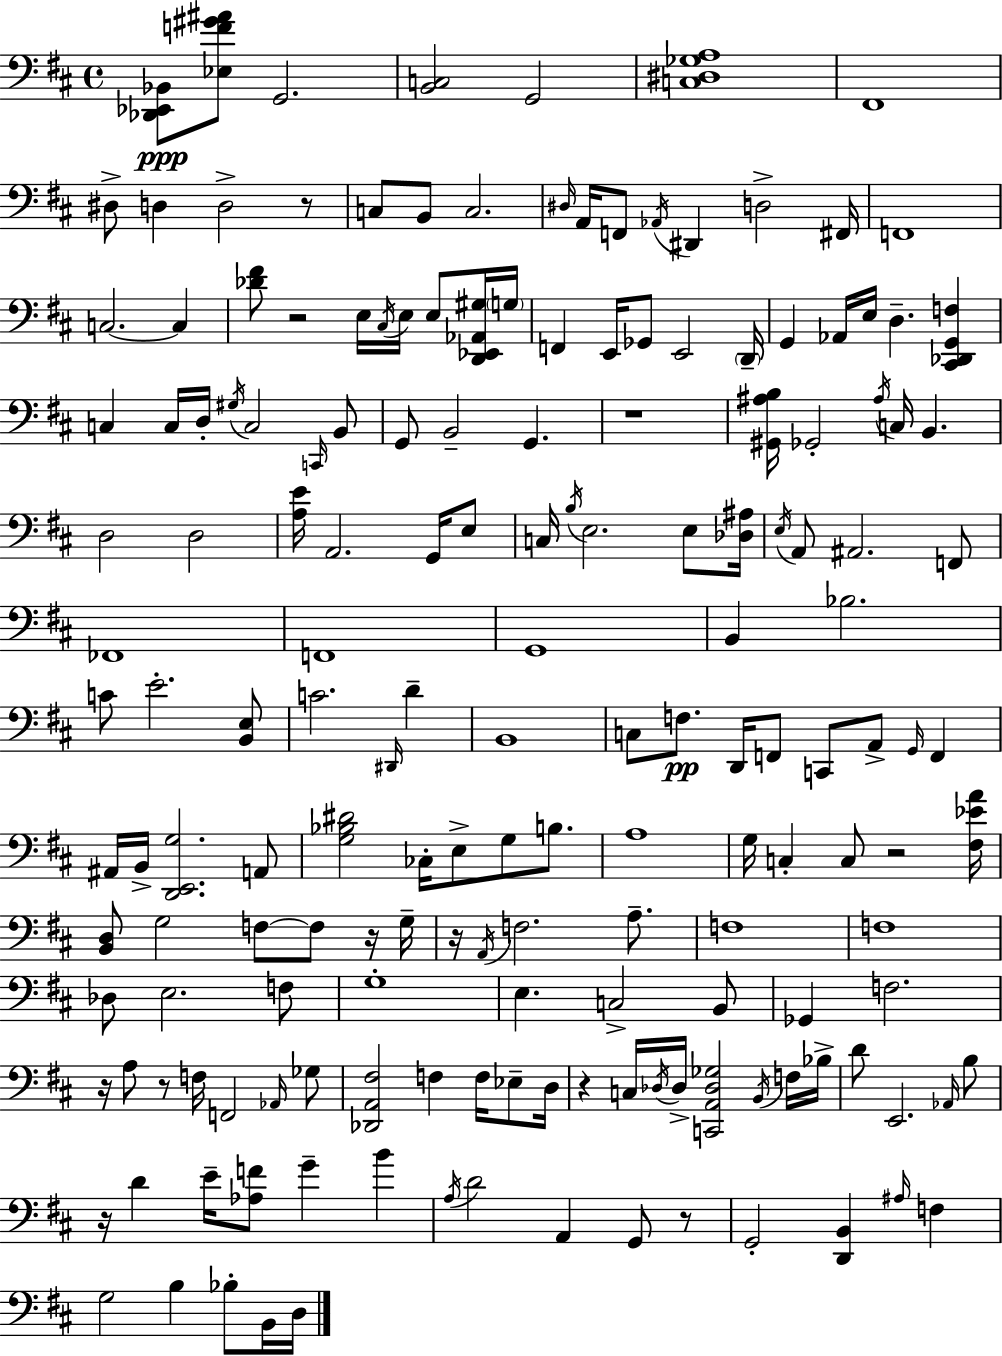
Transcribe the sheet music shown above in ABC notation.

X:1
T:
M:C
L:1/8
K:D clef=bass
!ppp![_D,,_E,,_B,,] [_E,=F^G^A] =G,,6 | [B,,=C,]4 G,,4 | [=C,^D,_G,A,]8 | F,,8 |
!accent!^D, =D,2 !accent!=D,4 z | =C, B,, =C,6 | {^D,/2} A,,/2 =F,, {/_A,,/2} ^D,,2 !accent!=D,4 ^F,,/2 | =F,,8 |
=C,6- =C,2 | [_DF] z4 E,/2 {/C,/2} E,/2 E, [=D,,_E,,_A,,^G,]/2 =G,/2 | =F,,2 E,,/2 _G,, E,,4 !tenuto!D,,/2 | G,,2 _A,,/2 E,/2 !tenuto!D,3 [C,,_D,,G,,=F,]2 |
=C,2 =C,/2 .D,/2 {/^G,/2} =C,4 {=C,,/2} B,, | G,, !tenuto!B,,4 G,,3 | z8 | [^G,,^A,B,]/2 ._G,,4 {/^A,/2} =C,/2 B,,3 |
D,4 D,4 | [A,E]/2 A,,6 G,,/2 E, | =C,/2 {/B,/2} E,6 E, [_D,^A,]/2 | {/E,/2} A,, ^A,,6 =F,, |
_F,,8 | =F,,8 | G,,8 | B,,2 _B,6 |
=C .E6 [B,,E,] | =C6 {^D,,/2} !tenuto!=D2 | B,,8 | =C, !pp!=F,3/2 D,,/2 =F,, =C,, !accent!A,, {G,,/2} =F,,2 |
^A,,/2 !accent!B,,/2 [D,,E,,G,]6 =A,, | [G,_B,^D]4 ._C,/2 !accent!E, G, =B,3/2 | A,8 | G,/2 .=C,2 =C, z4 [F,_EA]/2 |
[B,,D,] G,4 =F,- =F, z/2 !tenuto!G,/2 | z/2 {/A,,/2} =F,6 !tenuto!A,3/2 | =F,8 | =F,8 |
_D, E,6 =F, | .G,8 | E,3 !accent!=C,4 B,, | _G,,2 =F,6 |
z/2 A, z =F,/2 =F,,4 {_A,,/2} _G, | [_D,,A,,F,]4 =F,2 =F,/2 !tenuto!_E, =D,/2 | z2 =C,/2 {/_D,/2} !accent!_D,/2 [=C,,A,,_D,_G,]4 {/B,,/2} =F,/2 !accent!_B,/2 | D E,,6 {_A,,/2} B, |
z/2 D2 !tenuto!E/2 [_A,=F] !tenuto!G2 B2 | {/A,/2} D4 A,,2 G,, z | .G,,4 [D,,B,,]2 {^A,/2} =F,2 | G,4 B,2 ._B, =B,,/2 D,/2 |]